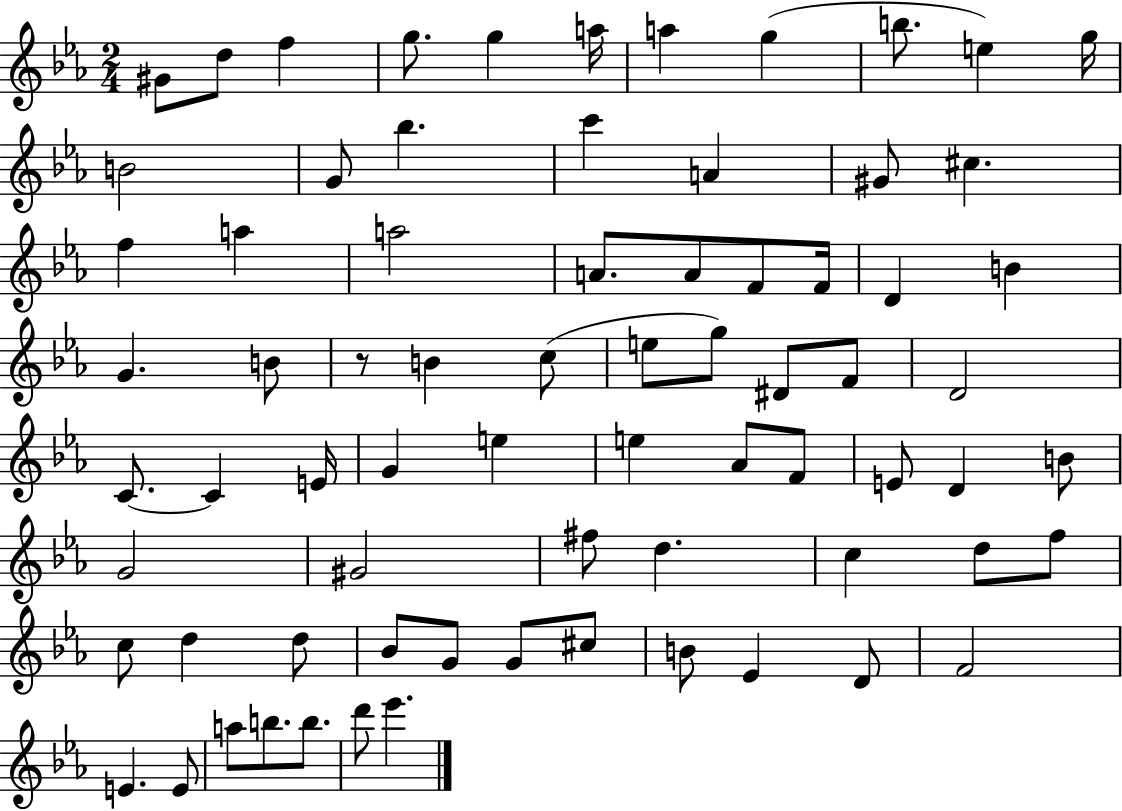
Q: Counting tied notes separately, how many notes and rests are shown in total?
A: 73